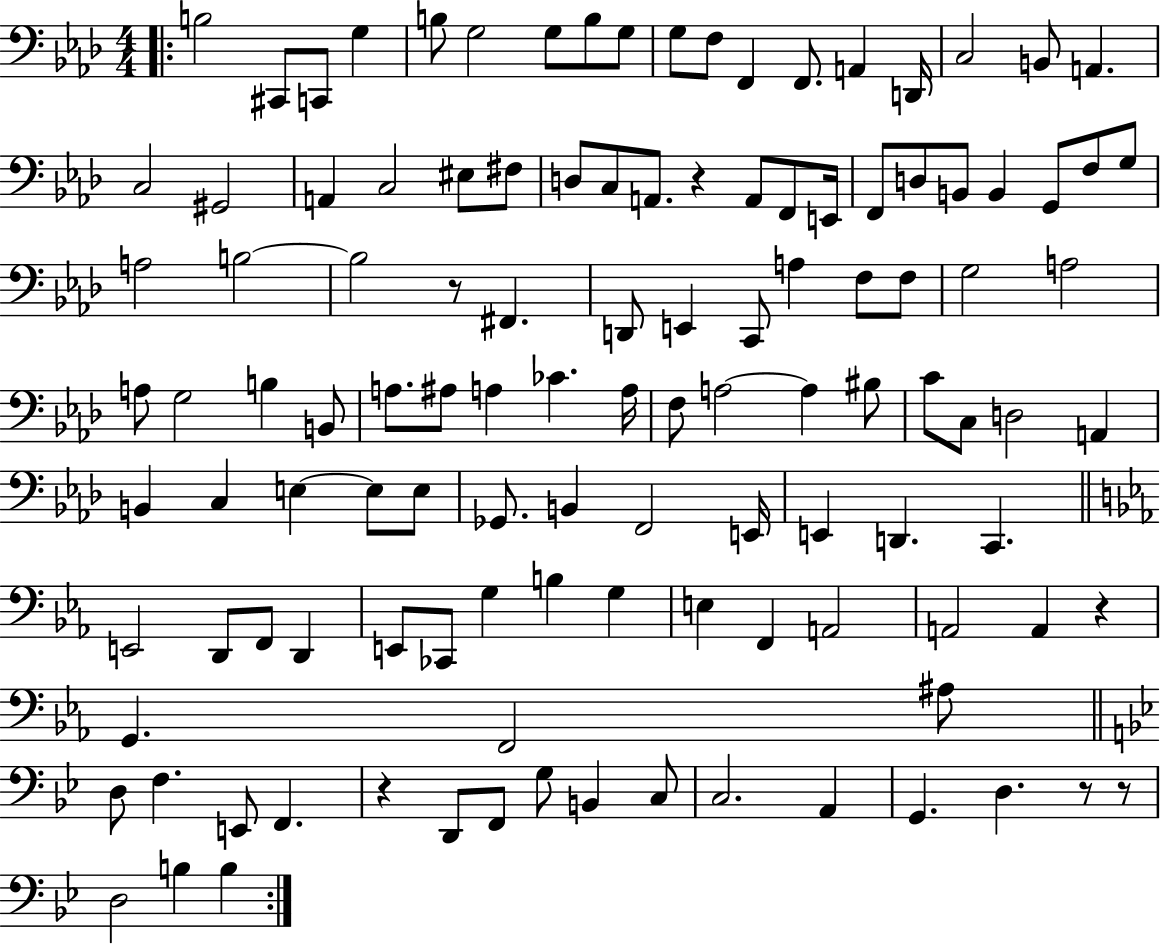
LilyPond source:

{
  \clef bass
  \numericTimeSignature
  \time 4/4
  \key aes \major
  \repeat volta 2 { \bar ".|:" b2 cis,8 c,8 g4 | b8 g2 g8 b8 g8 | g8 f8 f,4 f,8. a,4 d,16 | c2 b,8 a,4. | \break c2 gis,2 | a,4 c2 eis8 fis8 | d8 c8 a,8. r4 a,8 f,8 e,16 | f,8 d8 b,8 b,4 g,8 f8 g8 | \break a2 b2~ | b2 r8 fis,4. | d,8 e,4 c,8 a4 f8 f8 | g2 a2 | \break a8 g2 b4 b,8 | a8. ais8 a4 ces'4. a16 | f8 a2~ a4 bis8 | c'8 c8 d2 a,4 | \break b,4 c4 e4~ e8 e8 | ges,8. b,4 f,2 e,16 | e,4 d,4. c,4. | \bar "||" \break \key ees \major e,2 d,8 f,8 d,4 | e,8 ces,8 g4 b4 g4 | e4 f,4 a,2 | a,2 a,4 r4 | \break g,4. f,2 ais8 | \bar "||" \break \key g \minor d8 f4. e,8 f,4. | r4 d,8 f,8 g8 b,4 c8 | c2. a,4 | g,4. d4. r8 r8 | \break d2 b4 b4 | }
}